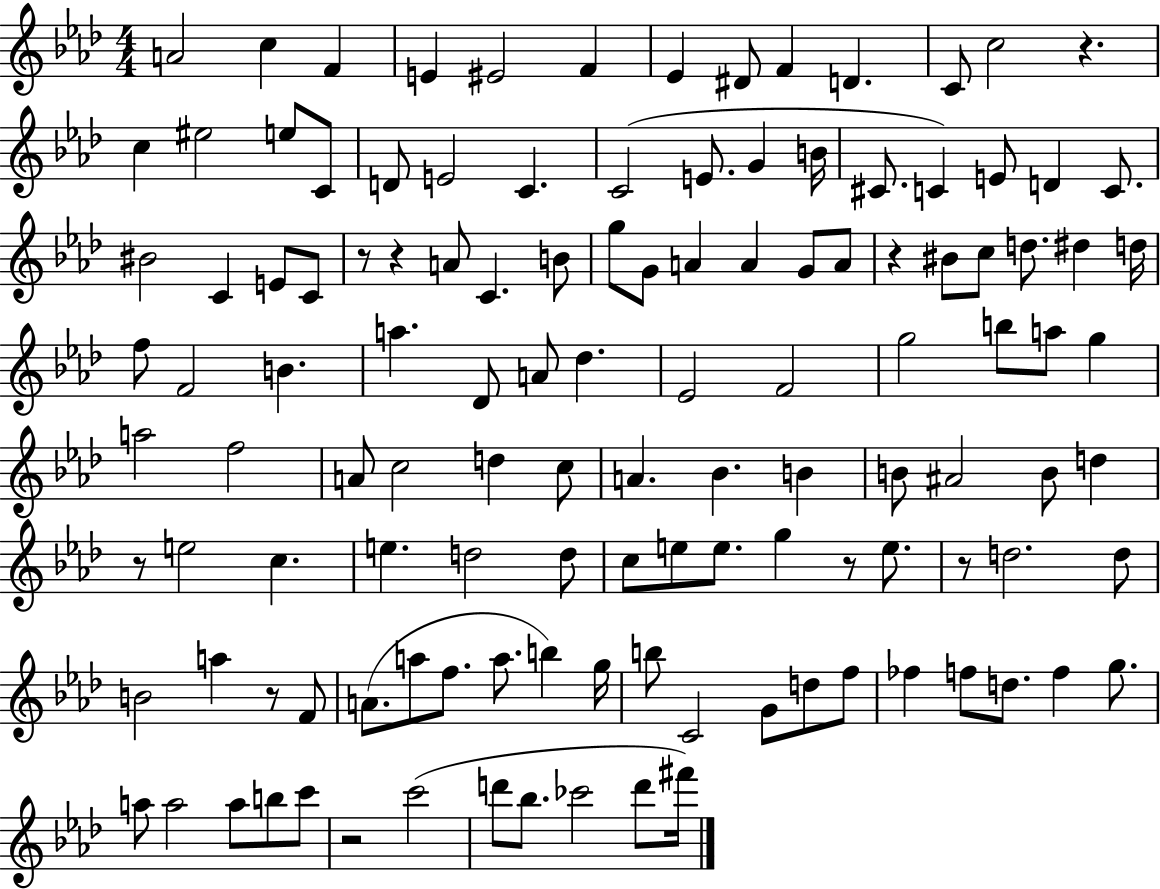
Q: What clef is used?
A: treble